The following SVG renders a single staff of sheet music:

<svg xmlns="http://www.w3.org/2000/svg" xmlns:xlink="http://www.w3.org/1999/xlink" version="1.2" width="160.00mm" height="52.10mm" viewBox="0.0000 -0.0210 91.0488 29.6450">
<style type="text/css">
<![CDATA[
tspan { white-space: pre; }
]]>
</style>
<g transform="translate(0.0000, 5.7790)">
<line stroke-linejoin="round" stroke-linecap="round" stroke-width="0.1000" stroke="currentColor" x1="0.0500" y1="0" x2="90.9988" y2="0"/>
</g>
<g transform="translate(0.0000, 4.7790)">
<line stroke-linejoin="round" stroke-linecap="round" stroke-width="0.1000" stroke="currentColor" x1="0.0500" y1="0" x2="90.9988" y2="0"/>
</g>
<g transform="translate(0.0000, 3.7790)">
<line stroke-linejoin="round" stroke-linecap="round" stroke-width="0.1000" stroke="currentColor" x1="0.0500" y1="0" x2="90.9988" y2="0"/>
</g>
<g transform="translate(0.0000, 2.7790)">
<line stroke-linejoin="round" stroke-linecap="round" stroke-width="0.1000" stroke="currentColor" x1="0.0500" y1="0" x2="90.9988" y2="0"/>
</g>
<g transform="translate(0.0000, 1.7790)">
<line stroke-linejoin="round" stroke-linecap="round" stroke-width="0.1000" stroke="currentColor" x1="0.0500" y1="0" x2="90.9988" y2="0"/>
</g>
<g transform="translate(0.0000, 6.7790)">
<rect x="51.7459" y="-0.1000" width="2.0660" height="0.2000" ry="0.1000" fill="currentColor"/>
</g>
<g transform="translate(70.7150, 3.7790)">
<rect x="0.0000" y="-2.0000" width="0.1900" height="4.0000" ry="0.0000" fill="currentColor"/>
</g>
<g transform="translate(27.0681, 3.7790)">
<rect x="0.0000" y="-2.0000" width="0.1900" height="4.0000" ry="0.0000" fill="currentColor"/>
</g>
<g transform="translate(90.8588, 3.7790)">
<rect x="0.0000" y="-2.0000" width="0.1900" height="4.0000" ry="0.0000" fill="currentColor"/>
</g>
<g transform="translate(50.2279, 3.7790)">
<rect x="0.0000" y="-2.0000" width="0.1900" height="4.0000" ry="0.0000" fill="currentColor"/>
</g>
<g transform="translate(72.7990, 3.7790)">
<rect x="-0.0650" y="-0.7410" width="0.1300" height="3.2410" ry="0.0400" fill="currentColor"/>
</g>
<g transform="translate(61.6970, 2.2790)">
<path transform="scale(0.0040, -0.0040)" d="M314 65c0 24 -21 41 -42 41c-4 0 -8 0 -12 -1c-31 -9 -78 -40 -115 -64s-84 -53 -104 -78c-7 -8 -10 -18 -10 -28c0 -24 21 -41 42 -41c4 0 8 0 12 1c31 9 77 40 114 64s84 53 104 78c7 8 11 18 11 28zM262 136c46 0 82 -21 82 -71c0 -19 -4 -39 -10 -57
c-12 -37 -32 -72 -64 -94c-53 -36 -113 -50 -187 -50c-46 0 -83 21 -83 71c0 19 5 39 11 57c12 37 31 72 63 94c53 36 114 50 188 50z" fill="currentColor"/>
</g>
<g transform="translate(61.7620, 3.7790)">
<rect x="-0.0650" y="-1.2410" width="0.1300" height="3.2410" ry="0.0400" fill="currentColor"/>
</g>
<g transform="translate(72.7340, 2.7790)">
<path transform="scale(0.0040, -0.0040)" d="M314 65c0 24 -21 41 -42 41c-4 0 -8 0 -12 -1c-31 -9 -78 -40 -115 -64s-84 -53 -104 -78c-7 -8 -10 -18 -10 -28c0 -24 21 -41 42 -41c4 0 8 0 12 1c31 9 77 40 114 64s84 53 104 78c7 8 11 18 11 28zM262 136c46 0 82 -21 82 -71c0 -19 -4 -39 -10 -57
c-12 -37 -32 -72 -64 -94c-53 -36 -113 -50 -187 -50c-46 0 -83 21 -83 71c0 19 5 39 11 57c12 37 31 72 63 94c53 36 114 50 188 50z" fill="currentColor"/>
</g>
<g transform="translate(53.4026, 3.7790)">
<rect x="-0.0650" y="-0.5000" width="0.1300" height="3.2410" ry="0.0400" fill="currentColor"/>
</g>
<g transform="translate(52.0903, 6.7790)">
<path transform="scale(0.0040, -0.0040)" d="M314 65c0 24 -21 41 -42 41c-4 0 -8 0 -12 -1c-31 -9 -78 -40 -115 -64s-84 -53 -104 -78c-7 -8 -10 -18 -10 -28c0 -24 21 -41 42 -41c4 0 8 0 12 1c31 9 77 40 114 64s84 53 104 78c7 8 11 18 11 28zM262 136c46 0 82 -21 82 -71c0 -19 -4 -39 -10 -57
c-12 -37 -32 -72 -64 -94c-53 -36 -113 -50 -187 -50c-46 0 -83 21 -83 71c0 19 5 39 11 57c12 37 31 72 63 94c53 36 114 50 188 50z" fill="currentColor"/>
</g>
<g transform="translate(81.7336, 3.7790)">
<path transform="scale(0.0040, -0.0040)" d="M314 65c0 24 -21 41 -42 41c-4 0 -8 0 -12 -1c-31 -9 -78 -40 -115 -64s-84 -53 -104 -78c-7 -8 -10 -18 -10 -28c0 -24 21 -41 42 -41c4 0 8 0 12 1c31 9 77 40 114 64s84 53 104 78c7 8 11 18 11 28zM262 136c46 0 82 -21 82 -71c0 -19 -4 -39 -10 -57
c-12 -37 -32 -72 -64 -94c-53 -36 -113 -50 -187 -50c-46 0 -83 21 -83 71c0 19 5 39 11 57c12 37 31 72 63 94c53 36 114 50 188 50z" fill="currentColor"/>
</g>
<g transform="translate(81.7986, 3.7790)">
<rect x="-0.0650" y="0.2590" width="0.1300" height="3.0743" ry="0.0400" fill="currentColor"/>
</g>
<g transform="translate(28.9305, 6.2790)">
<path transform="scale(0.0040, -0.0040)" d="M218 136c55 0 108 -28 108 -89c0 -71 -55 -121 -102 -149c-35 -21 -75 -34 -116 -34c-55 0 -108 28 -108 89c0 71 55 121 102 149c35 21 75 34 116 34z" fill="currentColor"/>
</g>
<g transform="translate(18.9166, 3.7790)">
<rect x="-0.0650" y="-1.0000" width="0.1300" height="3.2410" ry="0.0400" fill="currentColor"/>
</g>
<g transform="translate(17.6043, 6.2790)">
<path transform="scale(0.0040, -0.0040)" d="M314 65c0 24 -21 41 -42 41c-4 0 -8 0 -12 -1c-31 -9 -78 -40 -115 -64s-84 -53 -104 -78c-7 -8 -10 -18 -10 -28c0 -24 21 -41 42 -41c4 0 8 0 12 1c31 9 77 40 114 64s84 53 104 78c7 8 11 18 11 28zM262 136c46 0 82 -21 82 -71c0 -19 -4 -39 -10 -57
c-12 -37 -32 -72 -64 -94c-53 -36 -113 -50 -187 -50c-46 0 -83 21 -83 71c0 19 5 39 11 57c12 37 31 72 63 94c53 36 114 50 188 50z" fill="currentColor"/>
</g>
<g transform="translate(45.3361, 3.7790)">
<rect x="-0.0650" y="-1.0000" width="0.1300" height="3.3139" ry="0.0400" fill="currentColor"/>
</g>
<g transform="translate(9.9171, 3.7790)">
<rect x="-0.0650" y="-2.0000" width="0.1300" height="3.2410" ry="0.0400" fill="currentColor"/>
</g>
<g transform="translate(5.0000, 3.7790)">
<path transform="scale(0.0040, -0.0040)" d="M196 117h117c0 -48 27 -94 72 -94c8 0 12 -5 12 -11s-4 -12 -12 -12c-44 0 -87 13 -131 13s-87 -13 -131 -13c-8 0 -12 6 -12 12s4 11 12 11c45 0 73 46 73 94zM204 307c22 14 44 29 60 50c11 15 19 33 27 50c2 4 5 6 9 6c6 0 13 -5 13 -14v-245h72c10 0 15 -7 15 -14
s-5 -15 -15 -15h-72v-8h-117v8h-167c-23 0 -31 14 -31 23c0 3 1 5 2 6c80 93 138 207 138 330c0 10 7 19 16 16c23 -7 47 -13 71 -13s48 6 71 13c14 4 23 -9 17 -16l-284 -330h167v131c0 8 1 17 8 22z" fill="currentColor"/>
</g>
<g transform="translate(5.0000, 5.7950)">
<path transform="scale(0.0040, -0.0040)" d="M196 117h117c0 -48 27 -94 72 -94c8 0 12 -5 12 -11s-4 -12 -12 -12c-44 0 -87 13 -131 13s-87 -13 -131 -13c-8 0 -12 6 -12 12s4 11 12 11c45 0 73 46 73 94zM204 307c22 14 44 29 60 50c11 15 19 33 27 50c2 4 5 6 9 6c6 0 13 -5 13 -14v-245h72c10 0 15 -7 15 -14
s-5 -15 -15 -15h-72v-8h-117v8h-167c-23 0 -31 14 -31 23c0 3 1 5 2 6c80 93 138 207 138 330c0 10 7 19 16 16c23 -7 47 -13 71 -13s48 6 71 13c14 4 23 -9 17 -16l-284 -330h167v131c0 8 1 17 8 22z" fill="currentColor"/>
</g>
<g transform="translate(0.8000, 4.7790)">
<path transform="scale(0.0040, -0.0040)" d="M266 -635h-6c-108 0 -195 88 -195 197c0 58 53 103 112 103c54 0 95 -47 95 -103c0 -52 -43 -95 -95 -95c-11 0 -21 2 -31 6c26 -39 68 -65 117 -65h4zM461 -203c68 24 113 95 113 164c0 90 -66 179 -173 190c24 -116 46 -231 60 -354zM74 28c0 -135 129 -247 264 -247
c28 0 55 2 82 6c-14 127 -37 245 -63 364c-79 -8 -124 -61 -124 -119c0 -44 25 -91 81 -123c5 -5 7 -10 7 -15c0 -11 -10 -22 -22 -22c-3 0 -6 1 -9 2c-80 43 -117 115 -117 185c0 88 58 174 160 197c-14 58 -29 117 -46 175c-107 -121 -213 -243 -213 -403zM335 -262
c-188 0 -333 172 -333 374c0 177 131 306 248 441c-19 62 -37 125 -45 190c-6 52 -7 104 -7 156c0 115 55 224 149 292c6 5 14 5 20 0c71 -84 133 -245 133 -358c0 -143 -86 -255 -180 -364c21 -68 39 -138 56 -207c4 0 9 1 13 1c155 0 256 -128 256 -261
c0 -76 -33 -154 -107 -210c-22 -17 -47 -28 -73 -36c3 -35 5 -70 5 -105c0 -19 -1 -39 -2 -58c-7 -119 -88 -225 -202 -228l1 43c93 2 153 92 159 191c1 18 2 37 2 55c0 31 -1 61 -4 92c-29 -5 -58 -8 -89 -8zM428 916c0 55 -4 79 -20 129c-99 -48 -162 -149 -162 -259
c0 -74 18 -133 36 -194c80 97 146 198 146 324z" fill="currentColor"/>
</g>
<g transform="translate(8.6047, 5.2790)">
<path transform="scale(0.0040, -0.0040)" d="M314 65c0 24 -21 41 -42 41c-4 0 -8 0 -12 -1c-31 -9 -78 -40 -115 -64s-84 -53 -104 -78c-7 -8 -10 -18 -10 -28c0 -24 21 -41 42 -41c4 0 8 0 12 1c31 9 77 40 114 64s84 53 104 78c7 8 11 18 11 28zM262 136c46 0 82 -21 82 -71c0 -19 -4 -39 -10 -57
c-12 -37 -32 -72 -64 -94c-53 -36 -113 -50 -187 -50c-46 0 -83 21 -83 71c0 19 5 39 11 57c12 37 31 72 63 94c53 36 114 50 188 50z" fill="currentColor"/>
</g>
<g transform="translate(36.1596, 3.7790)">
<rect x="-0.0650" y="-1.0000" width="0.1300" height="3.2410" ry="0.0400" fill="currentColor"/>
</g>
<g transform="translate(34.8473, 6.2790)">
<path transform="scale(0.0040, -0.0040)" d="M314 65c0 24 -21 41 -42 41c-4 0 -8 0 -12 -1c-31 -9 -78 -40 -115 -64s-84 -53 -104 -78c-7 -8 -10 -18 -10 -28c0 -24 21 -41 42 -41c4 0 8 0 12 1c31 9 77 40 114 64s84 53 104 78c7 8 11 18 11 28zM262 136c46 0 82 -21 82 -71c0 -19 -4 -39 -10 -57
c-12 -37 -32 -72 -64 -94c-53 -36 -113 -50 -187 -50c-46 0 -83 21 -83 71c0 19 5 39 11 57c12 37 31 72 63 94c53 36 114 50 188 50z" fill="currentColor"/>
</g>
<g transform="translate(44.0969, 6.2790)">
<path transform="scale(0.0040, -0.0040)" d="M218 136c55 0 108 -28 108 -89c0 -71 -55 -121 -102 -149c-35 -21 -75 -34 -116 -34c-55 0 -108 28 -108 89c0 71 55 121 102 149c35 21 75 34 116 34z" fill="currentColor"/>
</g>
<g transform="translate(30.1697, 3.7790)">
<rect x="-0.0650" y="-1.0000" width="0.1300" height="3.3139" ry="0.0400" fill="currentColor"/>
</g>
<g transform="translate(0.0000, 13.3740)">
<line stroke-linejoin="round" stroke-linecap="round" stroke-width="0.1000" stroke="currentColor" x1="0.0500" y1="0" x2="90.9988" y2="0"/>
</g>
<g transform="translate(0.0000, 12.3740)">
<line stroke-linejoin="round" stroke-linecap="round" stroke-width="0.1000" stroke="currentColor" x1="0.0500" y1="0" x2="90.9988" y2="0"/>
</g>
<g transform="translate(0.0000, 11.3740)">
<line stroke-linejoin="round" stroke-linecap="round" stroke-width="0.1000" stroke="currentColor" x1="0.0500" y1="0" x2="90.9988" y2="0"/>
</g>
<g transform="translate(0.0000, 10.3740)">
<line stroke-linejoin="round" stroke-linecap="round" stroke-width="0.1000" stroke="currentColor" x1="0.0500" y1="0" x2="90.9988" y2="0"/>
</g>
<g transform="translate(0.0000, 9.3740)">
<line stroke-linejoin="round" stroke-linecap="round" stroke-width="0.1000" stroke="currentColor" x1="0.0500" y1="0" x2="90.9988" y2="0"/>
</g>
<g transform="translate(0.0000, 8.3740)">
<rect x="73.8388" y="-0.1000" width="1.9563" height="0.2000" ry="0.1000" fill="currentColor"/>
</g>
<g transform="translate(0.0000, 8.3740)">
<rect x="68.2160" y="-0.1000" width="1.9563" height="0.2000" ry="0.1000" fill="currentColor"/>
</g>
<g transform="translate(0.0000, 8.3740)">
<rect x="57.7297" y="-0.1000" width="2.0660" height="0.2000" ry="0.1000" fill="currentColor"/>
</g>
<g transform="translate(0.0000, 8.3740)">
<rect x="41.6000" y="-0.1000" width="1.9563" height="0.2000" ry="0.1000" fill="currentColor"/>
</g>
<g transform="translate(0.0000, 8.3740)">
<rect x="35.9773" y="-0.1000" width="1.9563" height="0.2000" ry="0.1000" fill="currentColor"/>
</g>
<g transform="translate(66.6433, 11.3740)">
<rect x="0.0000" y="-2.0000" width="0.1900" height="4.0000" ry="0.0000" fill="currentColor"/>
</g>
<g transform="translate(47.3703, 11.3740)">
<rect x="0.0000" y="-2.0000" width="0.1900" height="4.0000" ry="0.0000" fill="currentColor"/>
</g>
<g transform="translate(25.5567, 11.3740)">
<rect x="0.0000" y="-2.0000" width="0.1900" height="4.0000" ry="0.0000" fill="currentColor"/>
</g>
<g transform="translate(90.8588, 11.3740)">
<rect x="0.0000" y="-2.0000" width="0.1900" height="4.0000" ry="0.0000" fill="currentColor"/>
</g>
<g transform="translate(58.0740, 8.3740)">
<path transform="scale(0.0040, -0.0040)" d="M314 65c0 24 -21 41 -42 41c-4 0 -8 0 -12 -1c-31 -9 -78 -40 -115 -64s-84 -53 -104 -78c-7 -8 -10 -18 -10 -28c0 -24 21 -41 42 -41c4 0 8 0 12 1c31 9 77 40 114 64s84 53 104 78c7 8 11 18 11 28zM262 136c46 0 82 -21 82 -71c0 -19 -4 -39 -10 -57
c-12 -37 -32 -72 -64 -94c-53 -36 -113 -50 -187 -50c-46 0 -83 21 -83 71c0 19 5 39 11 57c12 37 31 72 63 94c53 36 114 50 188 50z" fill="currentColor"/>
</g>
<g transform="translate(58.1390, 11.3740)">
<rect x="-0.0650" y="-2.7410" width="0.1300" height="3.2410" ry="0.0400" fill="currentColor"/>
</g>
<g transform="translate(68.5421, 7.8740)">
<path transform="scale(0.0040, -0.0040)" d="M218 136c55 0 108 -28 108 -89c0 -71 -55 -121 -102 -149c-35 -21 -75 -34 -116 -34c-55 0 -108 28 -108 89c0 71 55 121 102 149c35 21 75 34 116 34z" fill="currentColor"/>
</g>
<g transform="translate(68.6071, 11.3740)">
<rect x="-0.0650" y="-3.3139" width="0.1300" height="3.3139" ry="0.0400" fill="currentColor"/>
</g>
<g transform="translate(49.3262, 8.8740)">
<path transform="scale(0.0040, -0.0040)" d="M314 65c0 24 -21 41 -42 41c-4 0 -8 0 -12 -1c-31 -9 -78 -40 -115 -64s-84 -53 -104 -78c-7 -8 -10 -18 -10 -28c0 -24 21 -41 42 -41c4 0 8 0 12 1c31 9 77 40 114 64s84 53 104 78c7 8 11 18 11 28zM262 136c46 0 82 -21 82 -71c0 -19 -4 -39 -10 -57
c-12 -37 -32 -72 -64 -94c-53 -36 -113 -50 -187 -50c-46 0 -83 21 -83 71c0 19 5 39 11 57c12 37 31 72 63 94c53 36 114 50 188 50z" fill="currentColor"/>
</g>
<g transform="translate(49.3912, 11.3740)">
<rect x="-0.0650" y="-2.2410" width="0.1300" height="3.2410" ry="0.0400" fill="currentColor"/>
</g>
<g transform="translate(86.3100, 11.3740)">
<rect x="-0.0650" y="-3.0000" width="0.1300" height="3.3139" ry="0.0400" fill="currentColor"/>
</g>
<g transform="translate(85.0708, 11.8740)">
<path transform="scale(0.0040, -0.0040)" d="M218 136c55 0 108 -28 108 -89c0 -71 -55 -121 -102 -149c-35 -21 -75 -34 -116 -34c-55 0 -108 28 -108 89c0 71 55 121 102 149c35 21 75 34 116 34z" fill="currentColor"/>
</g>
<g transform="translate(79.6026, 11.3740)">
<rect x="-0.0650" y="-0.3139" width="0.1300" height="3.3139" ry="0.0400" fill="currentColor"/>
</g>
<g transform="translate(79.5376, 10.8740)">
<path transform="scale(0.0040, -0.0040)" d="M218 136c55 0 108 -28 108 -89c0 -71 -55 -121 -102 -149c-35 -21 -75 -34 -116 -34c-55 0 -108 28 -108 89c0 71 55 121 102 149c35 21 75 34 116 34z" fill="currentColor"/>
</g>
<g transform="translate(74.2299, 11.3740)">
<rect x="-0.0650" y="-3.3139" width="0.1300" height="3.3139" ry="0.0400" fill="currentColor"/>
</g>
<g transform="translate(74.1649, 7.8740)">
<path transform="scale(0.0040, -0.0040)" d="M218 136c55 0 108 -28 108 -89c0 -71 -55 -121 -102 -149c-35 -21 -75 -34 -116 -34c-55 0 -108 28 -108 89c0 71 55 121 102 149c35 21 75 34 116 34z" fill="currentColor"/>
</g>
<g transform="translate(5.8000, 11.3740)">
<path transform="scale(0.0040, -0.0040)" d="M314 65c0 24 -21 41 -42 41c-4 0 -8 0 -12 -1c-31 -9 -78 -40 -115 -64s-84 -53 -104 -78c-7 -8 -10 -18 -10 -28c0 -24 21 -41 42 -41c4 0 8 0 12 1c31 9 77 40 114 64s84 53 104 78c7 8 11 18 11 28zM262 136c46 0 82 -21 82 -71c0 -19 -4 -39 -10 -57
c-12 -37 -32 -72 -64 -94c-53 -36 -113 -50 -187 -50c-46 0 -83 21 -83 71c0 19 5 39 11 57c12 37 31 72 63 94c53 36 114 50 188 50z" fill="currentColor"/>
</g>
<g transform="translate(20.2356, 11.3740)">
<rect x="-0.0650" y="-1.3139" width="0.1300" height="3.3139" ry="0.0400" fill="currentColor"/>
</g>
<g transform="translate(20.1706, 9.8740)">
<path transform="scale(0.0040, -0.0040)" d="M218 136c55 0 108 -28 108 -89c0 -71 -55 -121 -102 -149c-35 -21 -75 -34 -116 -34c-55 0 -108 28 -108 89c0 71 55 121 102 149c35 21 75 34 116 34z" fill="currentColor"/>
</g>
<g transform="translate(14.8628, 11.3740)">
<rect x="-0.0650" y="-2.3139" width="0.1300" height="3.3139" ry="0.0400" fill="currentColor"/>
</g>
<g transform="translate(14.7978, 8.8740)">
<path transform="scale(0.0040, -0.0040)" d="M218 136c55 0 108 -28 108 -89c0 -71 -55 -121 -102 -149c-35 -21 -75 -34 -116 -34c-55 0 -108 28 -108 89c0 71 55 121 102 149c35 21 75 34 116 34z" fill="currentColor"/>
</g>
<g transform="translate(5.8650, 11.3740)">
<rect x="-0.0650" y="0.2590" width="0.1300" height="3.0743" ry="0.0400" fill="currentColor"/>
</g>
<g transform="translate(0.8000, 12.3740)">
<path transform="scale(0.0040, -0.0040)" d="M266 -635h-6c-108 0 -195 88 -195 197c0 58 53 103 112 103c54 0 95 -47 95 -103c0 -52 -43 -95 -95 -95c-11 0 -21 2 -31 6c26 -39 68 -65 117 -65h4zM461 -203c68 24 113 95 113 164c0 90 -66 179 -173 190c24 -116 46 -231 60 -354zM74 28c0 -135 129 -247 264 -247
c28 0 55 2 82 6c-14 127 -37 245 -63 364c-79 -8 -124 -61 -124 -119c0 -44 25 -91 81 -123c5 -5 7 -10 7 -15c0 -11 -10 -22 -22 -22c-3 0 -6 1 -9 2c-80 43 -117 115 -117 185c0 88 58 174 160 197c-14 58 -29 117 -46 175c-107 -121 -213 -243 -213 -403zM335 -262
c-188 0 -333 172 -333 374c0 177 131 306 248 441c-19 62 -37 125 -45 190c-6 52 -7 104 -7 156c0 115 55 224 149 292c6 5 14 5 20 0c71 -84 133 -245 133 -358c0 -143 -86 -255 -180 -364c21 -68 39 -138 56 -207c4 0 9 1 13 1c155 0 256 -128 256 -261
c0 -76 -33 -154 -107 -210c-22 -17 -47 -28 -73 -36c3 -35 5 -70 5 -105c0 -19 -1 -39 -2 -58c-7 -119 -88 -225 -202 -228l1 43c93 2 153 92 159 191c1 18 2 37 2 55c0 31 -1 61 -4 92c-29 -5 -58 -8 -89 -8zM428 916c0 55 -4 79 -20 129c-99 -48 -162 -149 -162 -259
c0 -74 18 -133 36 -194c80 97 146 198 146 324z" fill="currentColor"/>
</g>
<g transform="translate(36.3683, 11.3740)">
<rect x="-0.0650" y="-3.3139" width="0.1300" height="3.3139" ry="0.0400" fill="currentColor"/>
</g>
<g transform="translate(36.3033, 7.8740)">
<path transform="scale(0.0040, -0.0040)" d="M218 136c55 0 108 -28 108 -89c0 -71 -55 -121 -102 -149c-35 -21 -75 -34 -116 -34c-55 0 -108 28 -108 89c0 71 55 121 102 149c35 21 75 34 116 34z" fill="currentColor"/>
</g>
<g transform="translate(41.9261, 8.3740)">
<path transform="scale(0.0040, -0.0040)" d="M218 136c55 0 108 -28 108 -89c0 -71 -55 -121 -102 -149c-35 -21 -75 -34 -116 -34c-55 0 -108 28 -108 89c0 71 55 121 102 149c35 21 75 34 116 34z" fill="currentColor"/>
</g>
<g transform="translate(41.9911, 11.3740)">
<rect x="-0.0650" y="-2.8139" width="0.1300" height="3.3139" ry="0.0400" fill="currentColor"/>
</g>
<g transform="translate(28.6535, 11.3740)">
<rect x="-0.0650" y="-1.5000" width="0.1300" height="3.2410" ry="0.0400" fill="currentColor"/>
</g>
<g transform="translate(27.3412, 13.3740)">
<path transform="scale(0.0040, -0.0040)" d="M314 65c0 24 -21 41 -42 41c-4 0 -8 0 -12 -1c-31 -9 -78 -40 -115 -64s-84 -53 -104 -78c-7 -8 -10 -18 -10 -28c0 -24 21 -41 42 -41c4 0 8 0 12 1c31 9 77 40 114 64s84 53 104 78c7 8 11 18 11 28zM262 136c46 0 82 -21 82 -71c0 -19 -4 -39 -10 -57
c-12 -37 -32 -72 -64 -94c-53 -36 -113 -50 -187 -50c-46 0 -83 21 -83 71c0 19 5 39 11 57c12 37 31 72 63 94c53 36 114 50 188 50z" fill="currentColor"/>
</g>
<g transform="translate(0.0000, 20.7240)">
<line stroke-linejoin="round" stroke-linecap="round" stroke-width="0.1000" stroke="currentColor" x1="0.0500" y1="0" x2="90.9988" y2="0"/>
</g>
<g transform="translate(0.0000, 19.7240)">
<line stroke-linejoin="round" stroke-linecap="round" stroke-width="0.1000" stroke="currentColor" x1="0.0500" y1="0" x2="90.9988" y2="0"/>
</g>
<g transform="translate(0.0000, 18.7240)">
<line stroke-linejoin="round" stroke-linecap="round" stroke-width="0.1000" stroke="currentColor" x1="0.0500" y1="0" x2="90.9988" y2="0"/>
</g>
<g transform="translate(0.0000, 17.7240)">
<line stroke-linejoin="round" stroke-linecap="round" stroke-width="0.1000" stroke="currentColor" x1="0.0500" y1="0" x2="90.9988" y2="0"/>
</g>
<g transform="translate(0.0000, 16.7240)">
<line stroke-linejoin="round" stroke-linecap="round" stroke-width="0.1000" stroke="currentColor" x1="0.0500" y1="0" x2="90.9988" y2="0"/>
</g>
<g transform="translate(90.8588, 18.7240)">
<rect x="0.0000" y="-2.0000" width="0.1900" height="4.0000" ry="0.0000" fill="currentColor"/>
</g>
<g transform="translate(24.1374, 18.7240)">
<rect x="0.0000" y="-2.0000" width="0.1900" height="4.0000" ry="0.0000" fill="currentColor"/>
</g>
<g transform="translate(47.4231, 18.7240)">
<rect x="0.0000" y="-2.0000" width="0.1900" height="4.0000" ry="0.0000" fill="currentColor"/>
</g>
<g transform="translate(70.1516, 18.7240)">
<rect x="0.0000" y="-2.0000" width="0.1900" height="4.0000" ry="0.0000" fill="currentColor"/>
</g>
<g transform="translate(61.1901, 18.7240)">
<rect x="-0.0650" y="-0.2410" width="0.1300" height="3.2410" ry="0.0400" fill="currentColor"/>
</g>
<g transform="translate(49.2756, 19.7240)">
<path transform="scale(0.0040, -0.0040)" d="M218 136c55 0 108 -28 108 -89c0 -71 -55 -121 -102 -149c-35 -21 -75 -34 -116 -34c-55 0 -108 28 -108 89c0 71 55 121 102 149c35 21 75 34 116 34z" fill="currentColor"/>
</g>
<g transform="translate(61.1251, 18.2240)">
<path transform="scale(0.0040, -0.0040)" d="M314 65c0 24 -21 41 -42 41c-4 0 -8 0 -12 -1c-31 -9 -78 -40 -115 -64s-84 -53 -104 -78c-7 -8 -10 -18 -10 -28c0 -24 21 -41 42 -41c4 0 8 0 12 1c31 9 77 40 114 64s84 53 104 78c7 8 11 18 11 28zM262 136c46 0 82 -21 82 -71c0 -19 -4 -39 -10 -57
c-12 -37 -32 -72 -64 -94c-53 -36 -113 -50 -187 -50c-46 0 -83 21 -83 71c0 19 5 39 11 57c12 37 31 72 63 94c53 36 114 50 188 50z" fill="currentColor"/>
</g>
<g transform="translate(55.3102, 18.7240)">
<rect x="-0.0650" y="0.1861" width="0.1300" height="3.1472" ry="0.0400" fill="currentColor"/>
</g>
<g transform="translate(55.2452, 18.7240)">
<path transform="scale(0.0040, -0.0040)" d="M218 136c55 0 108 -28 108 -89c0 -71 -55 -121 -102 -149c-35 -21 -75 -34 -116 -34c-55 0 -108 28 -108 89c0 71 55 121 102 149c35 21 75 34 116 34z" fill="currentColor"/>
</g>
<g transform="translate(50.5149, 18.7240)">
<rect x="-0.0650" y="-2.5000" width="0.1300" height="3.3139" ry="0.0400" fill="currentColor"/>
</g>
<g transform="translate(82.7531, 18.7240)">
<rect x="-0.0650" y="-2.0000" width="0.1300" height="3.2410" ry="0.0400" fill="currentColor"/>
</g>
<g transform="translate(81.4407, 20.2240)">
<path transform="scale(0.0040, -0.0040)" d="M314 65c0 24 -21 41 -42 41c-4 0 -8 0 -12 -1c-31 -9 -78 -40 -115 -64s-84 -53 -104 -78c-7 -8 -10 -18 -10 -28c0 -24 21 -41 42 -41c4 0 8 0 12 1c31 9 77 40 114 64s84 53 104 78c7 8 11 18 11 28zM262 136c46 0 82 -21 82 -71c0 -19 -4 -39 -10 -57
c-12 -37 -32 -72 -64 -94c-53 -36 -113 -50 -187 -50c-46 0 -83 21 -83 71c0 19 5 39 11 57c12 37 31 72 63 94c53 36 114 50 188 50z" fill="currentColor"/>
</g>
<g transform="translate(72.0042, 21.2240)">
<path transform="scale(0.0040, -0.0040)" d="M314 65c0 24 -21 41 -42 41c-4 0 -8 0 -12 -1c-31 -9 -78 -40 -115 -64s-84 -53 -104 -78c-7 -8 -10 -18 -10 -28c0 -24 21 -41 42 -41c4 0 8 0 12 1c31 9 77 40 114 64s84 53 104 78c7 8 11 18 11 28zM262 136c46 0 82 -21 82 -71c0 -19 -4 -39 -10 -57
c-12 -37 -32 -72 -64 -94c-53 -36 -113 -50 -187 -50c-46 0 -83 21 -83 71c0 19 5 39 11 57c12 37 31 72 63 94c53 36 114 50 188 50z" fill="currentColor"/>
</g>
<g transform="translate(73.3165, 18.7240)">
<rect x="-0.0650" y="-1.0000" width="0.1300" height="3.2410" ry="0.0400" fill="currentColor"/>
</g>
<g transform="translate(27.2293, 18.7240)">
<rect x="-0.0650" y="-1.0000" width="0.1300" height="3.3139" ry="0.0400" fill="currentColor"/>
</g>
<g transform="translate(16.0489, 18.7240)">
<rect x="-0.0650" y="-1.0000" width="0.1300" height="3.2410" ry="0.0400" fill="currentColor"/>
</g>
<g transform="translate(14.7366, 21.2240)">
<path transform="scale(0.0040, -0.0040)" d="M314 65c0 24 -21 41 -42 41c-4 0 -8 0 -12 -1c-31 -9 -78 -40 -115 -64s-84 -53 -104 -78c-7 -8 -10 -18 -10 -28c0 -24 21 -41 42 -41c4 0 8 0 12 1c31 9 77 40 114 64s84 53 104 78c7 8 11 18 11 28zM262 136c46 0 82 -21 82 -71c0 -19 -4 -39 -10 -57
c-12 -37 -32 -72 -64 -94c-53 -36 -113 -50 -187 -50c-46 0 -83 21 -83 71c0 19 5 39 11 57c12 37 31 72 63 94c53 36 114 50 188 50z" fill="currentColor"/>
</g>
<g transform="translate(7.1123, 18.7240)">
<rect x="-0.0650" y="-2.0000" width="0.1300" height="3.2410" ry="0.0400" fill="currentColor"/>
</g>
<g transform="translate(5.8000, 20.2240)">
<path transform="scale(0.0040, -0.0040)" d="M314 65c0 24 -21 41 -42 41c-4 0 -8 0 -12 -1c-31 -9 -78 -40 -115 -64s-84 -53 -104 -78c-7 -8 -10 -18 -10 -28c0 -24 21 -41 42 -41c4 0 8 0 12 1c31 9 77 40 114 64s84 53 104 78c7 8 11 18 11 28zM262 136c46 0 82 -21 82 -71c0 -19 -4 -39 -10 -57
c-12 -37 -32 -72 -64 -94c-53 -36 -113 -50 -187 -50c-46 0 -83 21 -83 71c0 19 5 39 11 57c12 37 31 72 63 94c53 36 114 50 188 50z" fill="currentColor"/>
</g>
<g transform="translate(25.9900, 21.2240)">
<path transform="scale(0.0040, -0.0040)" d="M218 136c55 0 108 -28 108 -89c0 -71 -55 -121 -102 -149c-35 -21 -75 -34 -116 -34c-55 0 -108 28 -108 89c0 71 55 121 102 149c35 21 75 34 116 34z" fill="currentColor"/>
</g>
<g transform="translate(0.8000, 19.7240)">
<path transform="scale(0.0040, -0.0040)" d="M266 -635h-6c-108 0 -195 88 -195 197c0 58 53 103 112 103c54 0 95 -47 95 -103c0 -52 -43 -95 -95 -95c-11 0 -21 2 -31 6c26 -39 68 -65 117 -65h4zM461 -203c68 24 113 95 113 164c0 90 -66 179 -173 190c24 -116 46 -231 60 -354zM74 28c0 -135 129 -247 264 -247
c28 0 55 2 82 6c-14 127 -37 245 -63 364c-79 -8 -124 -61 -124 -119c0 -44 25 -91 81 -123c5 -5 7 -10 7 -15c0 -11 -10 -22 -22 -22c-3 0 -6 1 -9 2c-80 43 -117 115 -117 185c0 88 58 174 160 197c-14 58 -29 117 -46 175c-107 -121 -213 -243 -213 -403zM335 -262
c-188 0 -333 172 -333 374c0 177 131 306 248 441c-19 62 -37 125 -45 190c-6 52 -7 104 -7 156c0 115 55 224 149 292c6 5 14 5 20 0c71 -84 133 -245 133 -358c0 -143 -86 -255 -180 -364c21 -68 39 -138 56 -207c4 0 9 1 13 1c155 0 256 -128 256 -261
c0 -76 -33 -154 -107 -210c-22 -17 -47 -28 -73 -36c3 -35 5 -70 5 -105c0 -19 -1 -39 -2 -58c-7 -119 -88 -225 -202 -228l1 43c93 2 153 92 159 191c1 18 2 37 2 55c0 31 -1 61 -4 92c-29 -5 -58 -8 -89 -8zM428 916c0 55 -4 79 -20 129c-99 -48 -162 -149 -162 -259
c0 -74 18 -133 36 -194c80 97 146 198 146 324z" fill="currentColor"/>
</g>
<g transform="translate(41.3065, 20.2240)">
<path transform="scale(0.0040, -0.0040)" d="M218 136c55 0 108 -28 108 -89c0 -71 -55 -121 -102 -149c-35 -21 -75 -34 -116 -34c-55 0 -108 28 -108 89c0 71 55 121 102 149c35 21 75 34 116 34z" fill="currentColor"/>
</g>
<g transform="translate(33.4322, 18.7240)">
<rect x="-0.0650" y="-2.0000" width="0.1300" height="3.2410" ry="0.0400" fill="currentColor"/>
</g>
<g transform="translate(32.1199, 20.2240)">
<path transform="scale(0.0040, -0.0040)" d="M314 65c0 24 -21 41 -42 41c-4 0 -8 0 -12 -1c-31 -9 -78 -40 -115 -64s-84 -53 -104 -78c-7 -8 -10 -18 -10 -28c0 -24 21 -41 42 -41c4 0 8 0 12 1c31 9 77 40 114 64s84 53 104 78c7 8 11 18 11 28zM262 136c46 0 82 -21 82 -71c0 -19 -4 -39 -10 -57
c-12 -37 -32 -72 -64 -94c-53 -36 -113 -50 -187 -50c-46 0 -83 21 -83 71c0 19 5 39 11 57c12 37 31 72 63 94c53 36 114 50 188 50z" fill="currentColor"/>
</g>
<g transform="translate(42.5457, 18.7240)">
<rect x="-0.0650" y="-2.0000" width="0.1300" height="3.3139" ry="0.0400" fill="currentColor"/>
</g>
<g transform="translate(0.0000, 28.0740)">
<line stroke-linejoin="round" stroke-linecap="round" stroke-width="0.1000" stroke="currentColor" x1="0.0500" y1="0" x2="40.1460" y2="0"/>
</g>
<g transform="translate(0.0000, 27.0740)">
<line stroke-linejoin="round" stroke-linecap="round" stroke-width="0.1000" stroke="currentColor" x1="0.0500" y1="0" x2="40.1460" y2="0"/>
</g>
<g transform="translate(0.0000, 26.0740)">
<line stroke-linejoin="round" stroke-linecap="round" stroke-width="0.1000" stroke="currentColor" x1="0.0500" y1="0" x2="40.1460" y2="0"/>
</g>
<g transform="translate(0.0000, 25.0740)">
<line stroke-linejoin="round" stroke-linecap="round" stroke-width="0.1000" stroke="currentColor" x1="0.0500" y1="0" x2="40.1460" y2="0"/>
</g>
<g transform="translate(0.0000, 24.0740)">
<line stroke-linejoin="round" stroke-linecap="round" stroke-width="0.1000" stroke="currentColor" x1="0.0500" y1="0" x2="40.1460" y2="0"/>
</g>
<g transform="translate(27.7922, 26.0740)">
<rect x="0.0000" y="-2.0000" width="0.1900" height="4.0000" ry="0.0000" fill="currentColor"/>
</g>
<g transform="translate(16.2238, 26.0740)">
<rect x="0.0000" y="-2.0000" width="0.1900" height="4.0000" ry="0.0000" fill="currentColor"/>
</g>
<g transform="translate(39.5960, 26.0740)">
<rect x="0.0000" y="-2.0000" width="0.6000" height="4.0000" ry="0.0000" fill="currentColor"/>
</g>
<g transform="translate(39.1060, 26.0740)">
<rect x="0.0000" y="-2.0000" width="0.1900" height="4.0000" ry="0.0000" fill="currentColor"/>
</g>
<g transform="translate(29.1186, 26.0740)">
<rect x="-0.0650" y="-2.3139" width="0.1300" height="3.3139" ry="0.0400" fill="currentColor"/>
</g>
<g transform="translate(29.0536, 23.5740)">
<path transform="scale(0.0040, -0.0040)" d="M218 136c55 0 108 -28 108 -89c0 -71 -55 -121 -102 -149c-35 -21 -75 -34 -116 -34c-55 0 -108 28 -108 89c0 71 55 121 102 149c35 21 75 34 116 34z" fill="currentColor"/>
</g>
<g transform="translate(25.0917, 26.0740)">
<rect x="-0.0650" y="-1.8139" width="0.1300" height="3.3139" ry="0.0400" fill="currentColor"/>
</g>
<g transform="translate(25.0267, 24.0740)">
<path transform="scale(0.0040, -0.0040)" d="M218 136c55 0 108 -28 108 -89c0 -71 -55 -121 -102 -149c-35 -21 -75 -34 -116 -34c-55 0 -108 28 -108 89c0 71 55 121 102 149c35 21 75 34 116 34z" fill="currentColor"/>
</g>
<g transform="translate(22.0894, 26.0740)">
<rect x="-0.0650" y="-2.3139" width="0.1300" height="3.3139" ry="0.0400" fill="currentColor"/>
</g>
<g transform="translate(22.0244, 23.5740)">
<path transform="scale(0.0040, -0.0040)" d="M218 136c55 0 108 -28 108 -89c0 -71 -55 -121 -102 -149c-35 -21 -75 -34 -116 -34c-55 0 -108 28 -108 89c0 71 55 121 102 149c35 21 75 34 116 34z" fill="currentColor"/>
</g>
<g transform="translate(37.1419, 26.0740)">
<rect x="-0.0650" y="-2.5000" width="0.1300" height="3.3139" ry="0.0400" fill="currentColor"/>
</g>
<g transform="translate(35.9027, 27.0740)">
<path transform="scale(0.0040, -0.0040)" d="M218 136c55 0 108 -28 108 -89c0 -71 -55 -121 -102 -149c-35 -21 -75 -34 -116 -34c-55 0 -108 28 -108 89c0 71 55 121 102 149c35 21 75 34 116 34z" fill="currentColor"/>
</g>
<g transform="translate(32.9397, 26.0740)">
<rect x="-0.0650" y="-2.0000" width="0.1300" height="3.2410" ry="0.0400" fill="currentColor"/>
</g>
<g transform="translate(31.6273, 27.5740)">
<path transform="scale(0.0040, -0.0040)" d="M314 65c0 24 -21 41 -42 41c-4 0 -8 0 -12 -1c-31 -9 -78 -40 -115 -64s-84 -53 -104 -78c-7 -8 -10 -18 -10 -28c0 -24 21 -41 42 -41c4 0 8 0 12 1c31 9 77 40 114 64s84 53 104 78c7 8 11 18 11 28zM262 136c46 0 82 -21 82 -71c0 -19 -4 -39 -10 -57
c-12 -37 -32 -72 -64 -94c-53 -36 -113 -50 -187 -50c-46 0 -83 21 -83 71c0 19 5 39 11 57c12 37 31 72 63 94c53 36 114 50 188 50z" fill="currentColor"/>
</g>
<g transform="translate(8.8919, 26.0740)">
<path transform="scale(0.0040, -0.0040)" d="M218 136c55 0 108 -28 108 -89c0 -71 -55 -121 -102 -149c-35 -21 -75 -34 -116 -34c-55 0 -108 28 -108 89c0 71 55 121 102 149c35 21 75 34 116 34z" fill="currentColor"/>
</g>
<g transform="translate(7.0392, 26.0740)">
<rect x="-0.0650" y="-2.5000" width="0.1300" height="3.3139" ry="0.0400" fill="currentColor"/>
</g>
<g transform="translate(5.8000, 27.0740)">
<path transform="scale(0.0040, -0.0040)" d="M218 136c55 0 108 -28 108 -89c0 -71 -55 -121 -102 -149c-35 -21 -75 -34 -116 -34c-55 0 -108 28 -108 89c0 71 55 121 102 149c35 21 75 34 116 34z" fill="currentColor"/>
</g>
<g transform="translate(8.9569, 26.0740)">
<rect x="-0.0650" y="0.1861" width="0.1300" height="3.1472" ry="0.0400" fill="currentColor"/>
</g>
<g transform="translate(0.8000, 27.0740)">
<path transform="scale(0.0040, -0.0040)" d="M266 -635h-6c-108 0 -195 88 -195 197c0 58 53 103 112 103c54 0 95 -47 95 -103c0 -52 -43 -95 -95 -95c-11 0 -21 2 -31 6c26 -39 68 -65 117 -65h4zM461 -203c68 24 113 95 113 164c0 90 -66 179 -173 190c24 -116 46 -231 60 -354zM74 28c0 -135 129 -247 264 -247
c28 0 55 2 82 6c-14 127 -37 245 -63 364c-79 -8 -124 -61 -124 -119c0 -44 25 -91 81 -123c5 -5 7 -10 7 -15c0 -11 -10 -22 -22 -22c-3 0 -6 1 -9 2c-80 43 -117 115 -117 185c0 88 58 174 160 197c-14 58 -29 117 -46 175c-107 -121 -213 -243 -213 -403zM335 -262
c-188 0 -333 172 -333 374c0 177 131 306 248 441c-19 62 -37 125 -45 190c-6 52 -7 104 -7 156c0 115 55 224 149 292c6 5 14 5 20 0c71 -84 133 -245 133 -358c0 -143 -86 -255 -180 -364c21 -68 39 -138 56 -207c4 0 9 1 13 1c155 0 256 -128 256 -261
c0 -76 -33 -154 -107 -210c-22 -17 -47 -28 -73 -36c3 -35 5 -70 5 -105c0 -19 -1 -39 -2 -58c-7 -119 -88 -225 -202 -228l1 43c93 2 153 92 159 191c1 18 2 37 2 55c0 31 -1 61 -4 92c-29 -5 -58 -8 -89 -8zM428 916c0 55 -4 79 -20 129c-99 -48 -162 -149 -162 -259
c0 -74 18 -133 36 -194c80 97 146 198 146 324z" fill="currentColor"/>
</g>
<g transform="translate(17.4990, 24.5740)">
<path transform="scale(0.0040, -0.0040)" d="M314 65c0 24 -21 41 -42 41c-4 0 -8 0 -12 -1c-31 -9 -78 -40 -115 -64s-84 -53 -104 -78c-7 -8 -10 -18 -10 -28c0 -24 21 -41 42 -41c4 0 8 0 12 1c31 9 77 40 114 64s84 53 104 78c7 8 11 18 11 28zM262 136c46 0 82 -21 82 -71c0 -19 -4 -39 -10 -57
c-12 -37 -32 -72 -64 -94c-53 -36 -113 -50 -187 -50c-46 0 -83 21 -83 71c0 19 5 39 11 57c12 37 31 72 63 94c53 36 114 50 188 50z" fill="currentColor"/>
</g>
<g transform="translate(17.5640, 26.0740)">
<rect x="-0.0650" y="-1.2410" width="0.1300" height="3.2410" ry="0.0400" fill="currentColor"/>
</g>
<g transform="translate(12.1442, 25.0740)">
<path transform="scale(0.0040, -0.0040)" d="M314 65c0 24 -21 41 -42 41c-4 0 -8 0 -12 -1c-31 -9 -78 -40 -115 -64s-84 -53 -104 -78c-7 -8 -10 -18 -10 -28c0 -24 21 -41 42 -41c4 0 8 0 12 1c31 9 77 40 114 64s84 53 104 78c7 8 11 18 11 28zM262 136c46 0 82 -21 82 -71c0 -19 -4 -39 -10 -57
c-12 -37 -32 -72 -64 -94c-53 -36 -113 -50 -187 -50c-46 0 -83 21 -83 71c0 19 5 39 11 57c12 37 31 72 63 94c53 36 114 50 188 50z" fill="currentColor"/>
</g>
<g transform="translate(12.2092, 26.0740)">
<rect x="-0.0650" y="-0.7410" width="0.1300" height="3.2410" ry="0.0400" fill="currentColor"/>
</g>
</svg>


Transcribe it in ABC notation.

X:1
T:
M:4/4
L:1/8
K:C
F4 D4 | D2 D4 D2 | C4 e4 | d4 B4 |
B4 g2 e2 | E4 b2 a2 | g4 a4 | b2 b2 c2 A2 |
F4 D4 | D2 F4 F2 | G2 B2 c4 | D4 F4 |
G2 B2 d4 | e4 g2 f2 | g2 F4 G2 |]